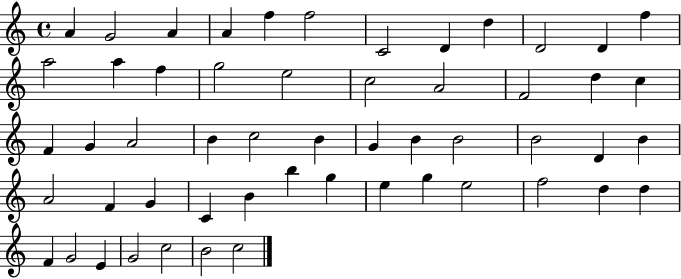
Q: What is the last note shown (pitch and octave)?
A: C5